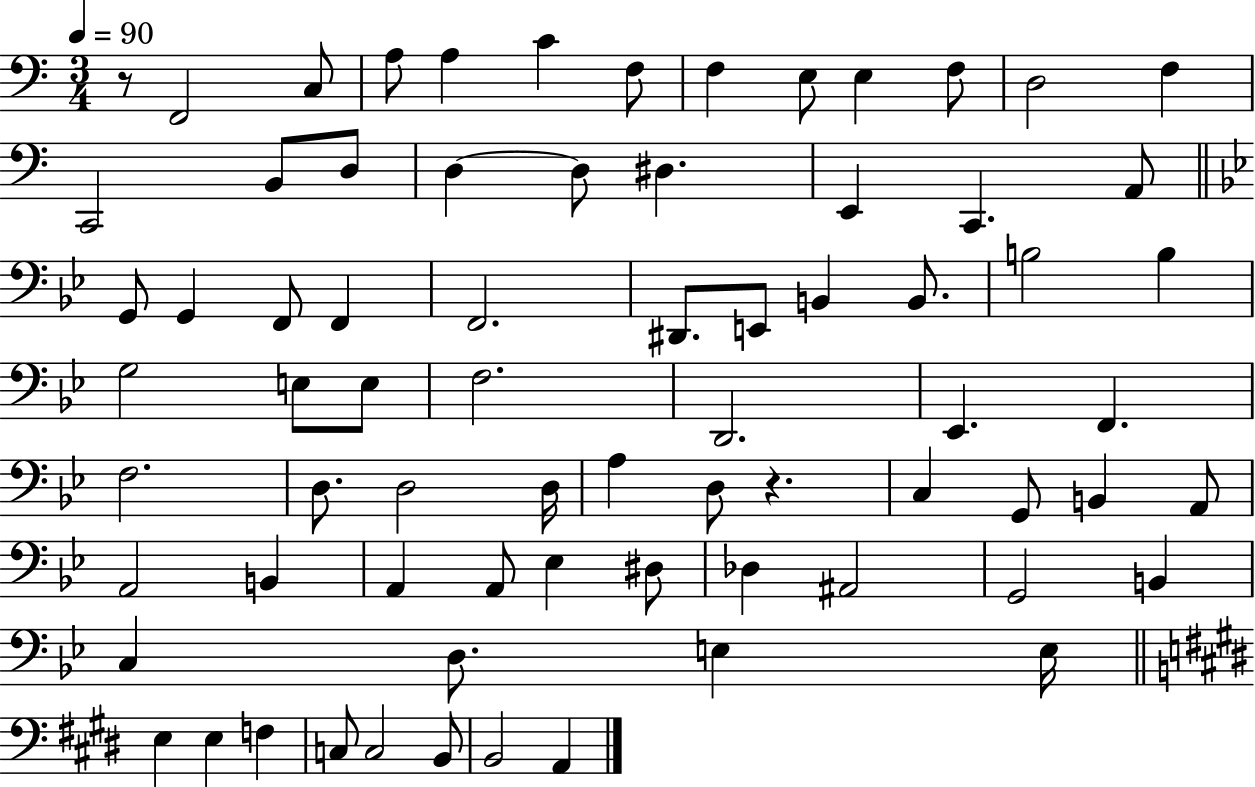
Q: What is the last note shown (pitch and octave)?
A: A2